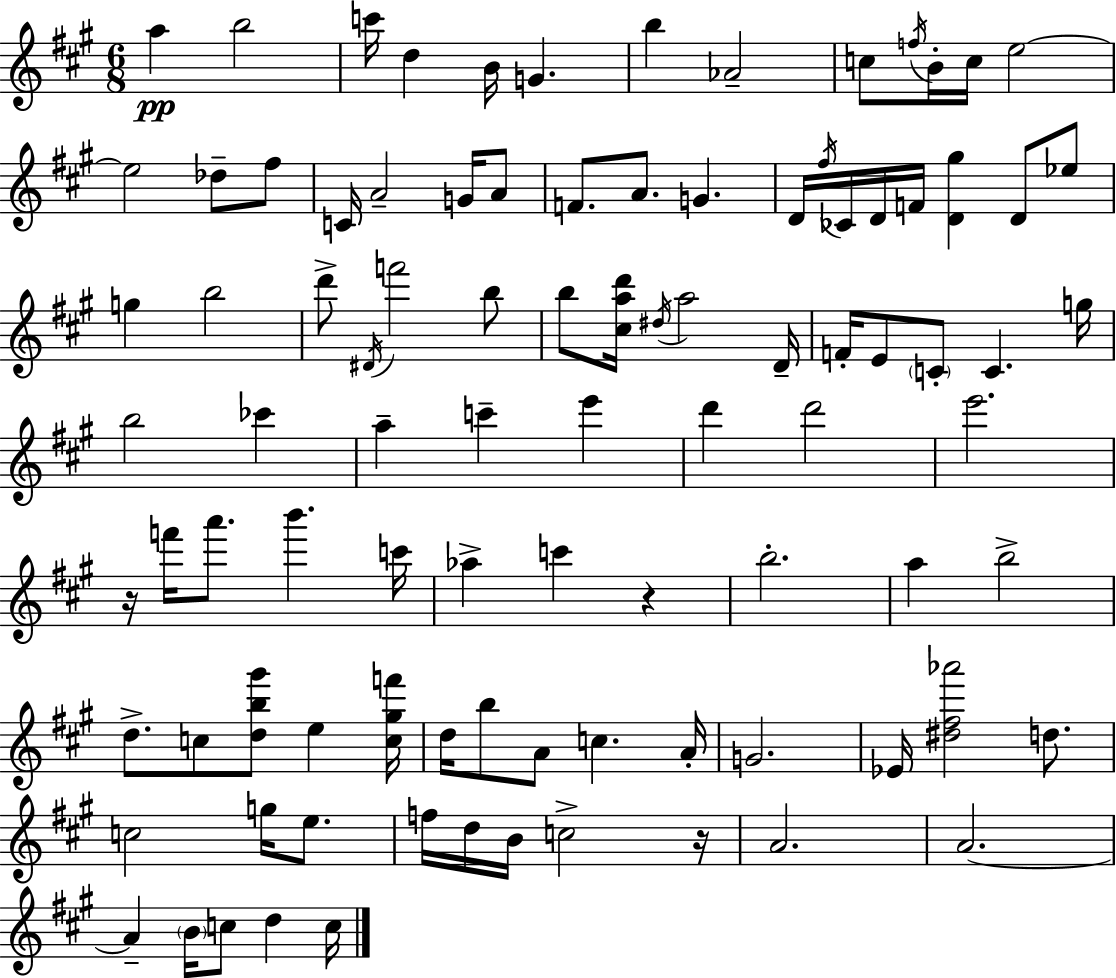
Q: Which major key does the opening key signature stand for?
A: A major